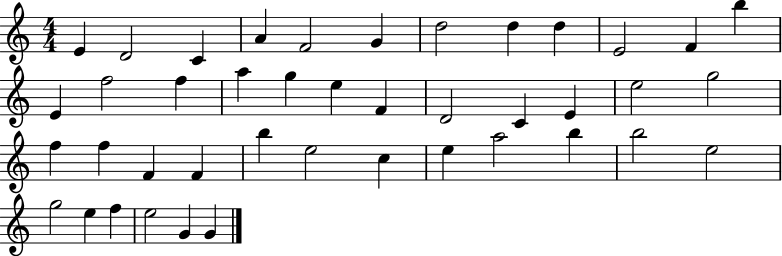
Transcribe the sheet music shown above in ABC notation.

X:1
T:
M:4/4
L:1/8
K:C
E2 D4 C2 | A2 F4 G2 | d4 d2 d2 | E4 F2 b2 |
E2 f4 f2 | a2 g2 e2 F2 | D4 C2 E2 | e4 g4 |
f2 f2 F2 F2 | b2 e4 c2 | e2 a4 b2 | b4 e4 |
g4 e2 f2 | e4 G2 G2 |]